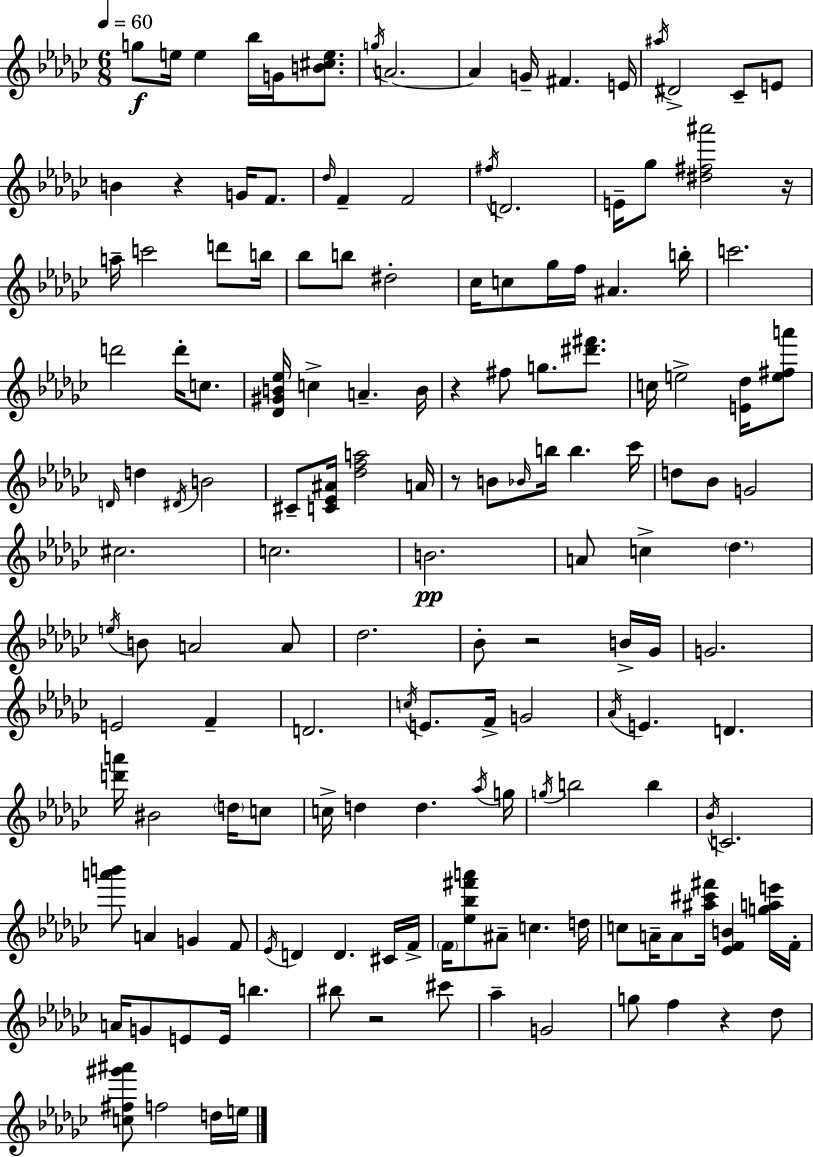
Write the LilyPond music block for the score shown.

{
  \clef treble
  \numericTimeSignature
  \time 6/8
  \key ees \minor
  \tempo 4 = 60
  g''8\f e''16 e''4 bes''16 g'16 <b' cis'' e''>8. | \acciaccatura { g''16 } a'2.~ | a'4 g'16-- fis'4. e'16 | \acciaccatura { ais''16 } dis'2-> ces'8-- e'8 | \break b'4 r4 g'16 f'8. | \grace { des''16 } f'4-- f'2 | \acciaccatura { fis''16 } d'2. | e'16-- ges''8 <dis'' fis'' ais'''>2 r16 | \break a''16-- c'''2 d'''8 b''16 | bes''8 b''8 dis''2-. | ces''16 c''8 ges''16 f''16 ais'4. b''16-. | c'''2. | \break d'''2 d'''16-. c''8. | <des' gis' b' ees''>16 c''4-> a'4.-- b'16 | r4 fis''8 g''8. <dis''' fis'''>8. | c''16 e''2-> <e' des''>16 <e'' fis'' a'''>8 | \break \grace { d'16 } d''4 \acciaccatura { dis'16 } b'2 | cis'8-- <c' ees' ais'>16 <des'' f'' a''>2 a'16 | r8 b'8 \grace { bes'16 } b''16 b''4. ces'''16 | d''8 bes'8 g'2 | \break cis''2. | c''2. | b'2.\pp | a'8 c''4-> \parenthesize des''4. | \break \acciaccatura { e''16 } b'8 a'2 a'8 | des''2. | bes'8-. r2 b'16-> ges'16 | g'2. | \break e'2 f'4-- | d'2. | \acciaccatura { c''16 } e'8. f'16-> g'2 | \acciaccatura { aes'16 } e'4. d'4. | \break <d''' a'''>16 bis'2 \parenthesize d''16 c''8 | c''16-> d''4 d''4. \acciaccatura { aes''16 } g''16 | \acciaccatura { g''16 } b''2 b''4 | \acciaccatura { bes'16 } c'2. | \break <a''' b'''>8 a'4 g'4 f'8 | \acciaccatura { ees'16 } d'4 d'4. cis'16 f'16-> | \parenthesize f'16 <ees'' bes'' fis''' a'''>8 ais'8-- c''4. d''16 | c''8 a'16-- a'8 <ais'' cis''' fis'''>16 <ees' f' b'>4 <g'' a'' e'''>16 f'16-. | \break a'16 g'8 e'8 e'16 b''4. | bis''8 r2 cis'''8 | aes''4-- g'2 | g''8 f''4 r4 des''8 | \break <c'' fis'' gis''' ais'''>8 f''2 d''16 e''16 | \bar "|."
}